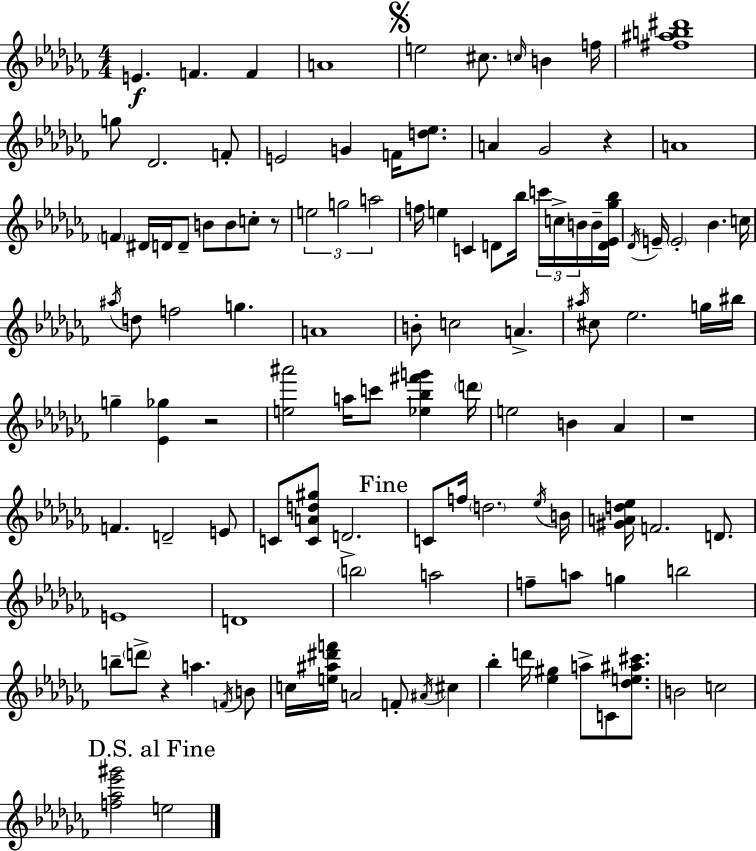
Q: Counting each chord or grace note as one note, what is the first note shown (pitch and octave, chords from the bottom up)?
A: E4